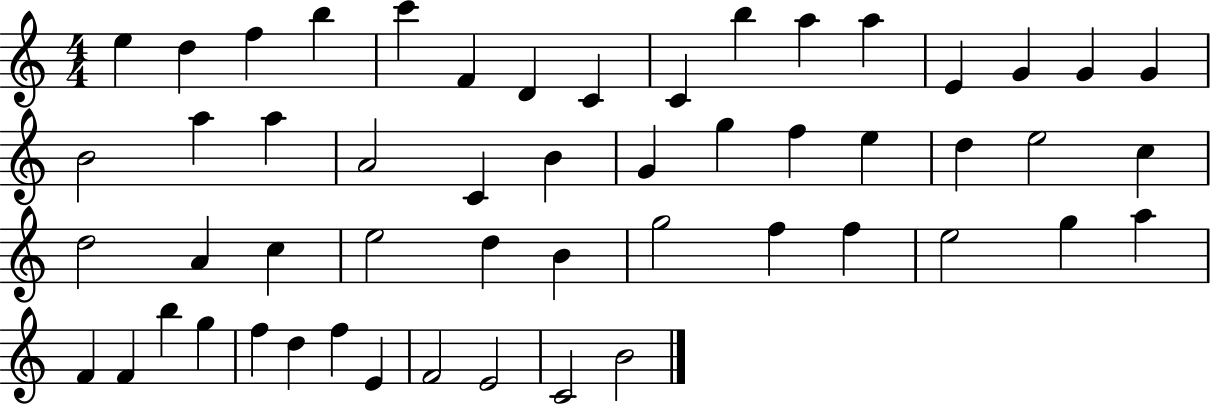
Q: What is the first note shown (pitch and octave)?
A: E5